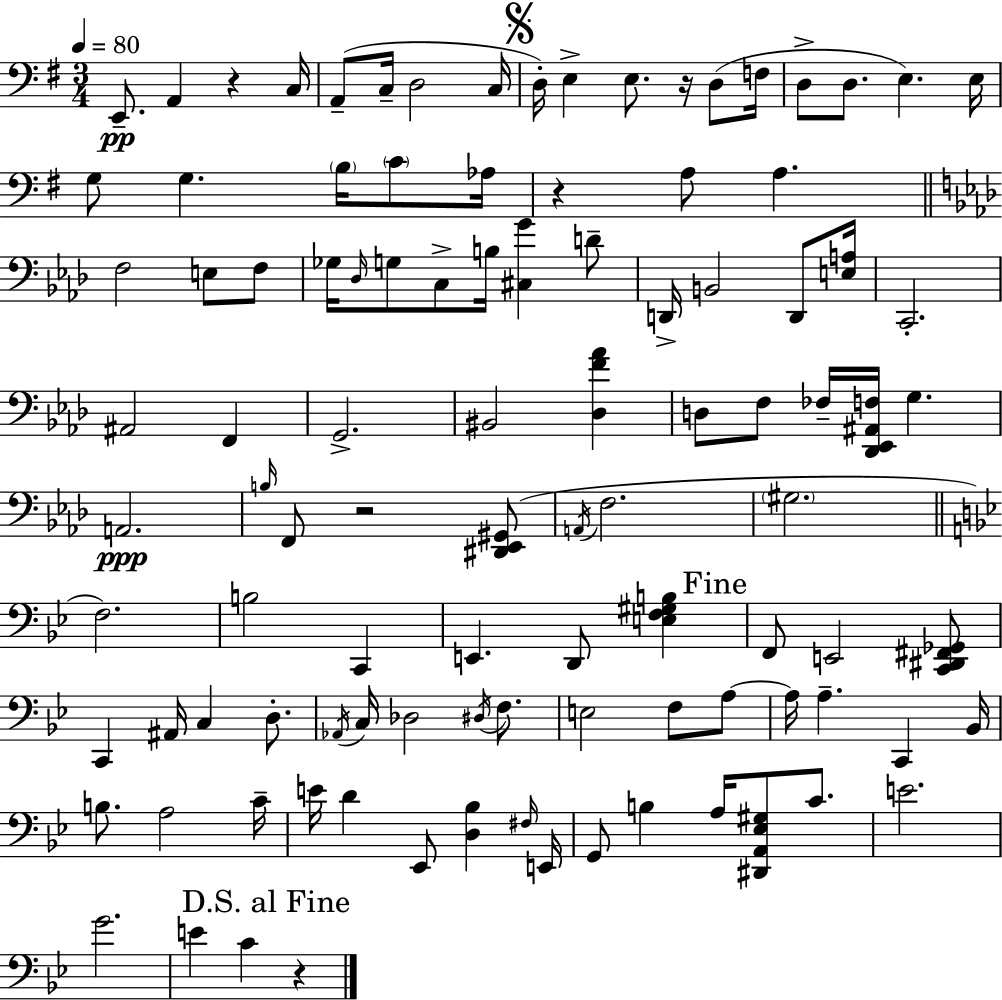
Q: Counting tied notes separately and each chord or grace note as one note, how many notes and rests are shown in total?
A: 103